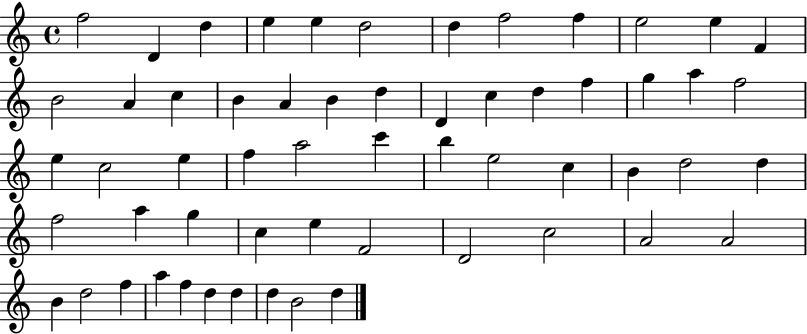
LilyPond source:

{
  \clef treble
  \time 4/4
  \defaultTimeSignature
  \key c \major
  f''2 d'4 d''4 | e''4 e''4 d''2 | d''4 f''2 f''4 | e''2 e''4 f'4 | \break b'2 a'4 c''4 | b'4 a'4 b'4 d''4 | d'4 c''4 d''4 f''4 | g''4 a''4 f''2 | \break e''4 c''2 e''4 | f''4 a''2 c'''4 | b''4 e''2 c''4 | b'4 d''2 d''4 | \break f''2 a''4 g''4 | c''4 e''4 f'2 | d'2 c''2 | a'2 a'2 | \break b'4 d''2 f''4 | a''4 f''4 d''4 d''4 | d''4 b'2 d''4 | \bar "|."
}